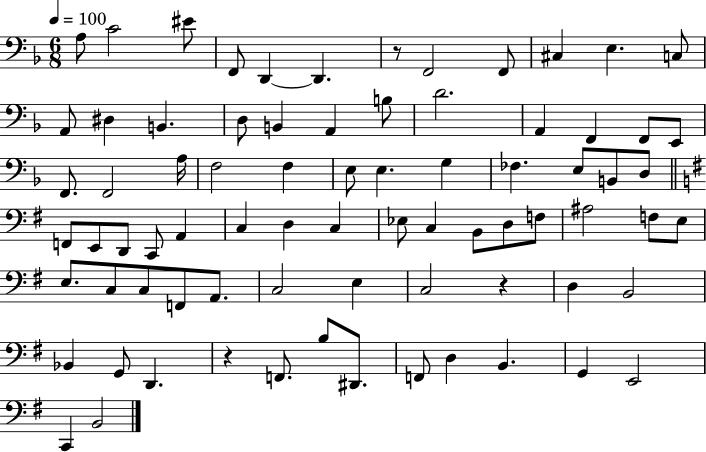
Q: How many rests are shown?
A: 3